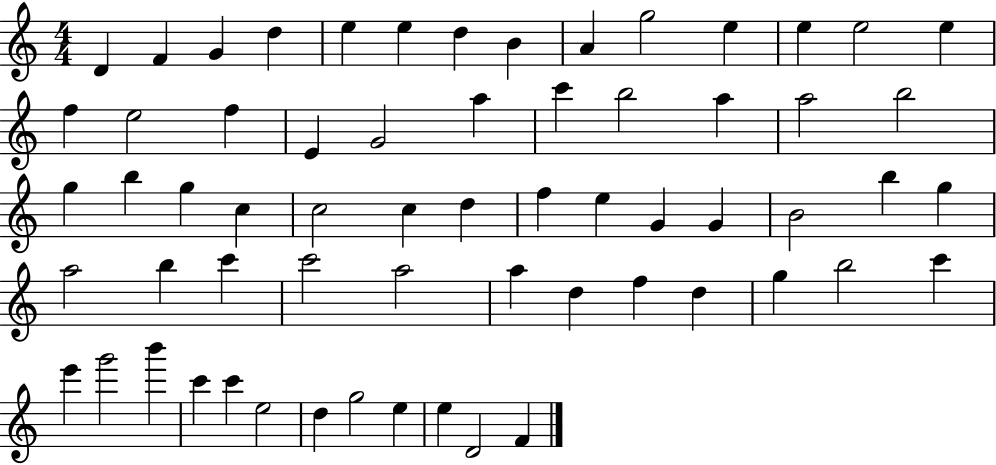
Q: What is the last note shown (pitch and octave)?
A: F4